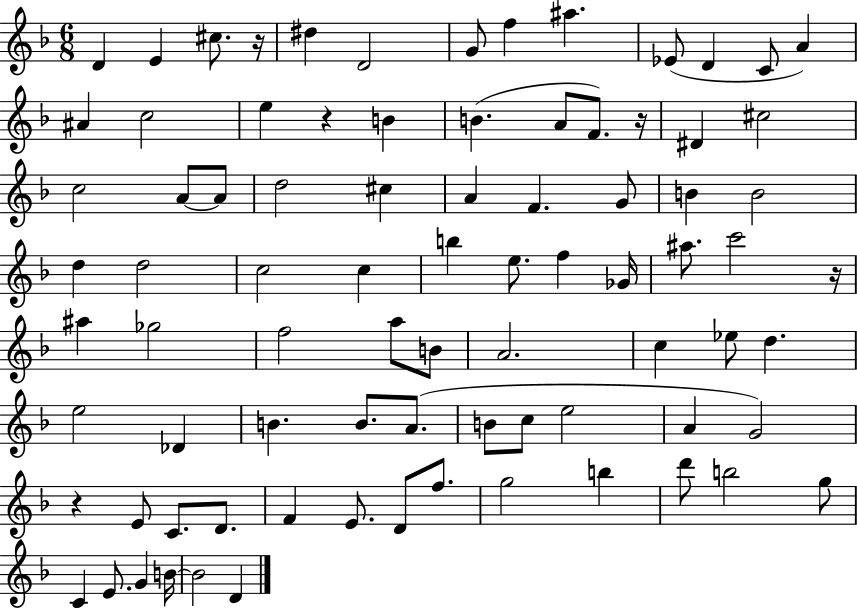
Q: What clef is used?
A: treble